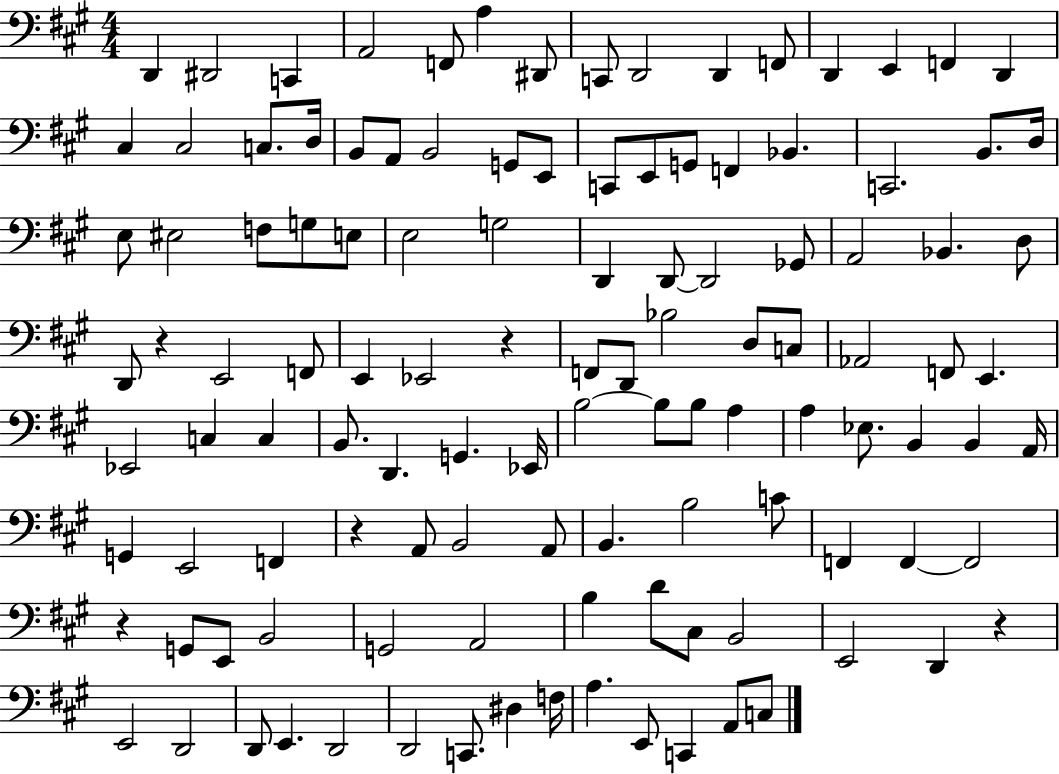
{
  \clef bass
  \numericTimeSignature
  \time 4/4
  \key a \major
  d,4 dis,2 c,4 | a,2 f,8 a4 dis,8 | c,8 d,2 d,4 f,8 | d,4 e,4 f,4 d,4 | \break cis4 cis2 c8. d16 | b,8 a,8 b,2 g,8 e,8 | c,8 e,8 g,8 f,4 bes,4. | c,2. b,8. d16 | \break e8 eis2 f8 g8 e8 | e2 g2 | d,4 d,8~ d,2 ges,8 | a,2 bes,4. d8 | \break d,8 r4 e,2 f,8 | e,4 ees,2 r4 | f,8 d,8 bes2 d8 c8 | aes,2 f,8 e,4. | \break ees,2 c4 c4 | b,8. d,4. g,4. ees,16 | b2~ b8 b8 a4 | a4 ees8. b,4 b,4 a,16 | \break g,4 e,2 f,4 | r4 a,8 b,2 a,8 | b,4. b2 c'8 | f,4 f,4~ f,2 | \break r4 g,8 e,8 b,2 | g,2 a,2 | b4 d'8 cis8 b,2 | e,2 d,4 r4 | \break e,2 d,2 | d,8 e,4. d,2 | d,2 c,8. dis4 f16 | a4. e,8 c,4 a,8 c8 | \break \bar "|."
}